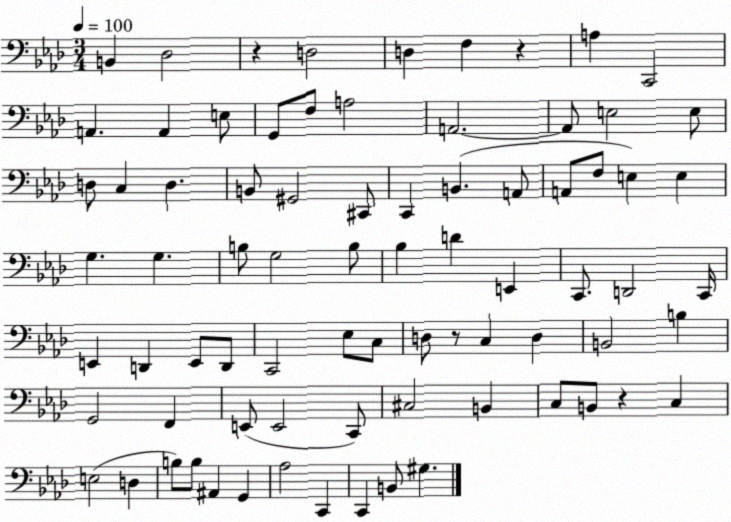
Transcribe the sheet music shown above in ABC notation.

X:1
T:
M:3/4
L:1/8
Q:1/4=100
K:Ab clef=bass
=B,,2 D,4 | z2 =D,4 | =D,2 F,2 z2 | =A,2 C,,4 |
=A,,3 =A,,2 =E, | G,, F, =A,4 | =A,,6- | =A,, =E,4 =E, |
=D, C,2 =D,3 | =B,, ^G,,4 ^C,, | C,,2 (=B,,3 =A,, | =A,, F, =E,2) =E,2 |
G,3 G,3 | =B, G,4 =B, | B,2 =D2 =E,,2 | C,,3/2 =D,,4 C,,/2 |
=E,,2 =D,,2 =E,, =D,, | C,,4 E, C, | =D, z C,2 =D,2 | =B,,4 =B,2 |
G,,4 F,,2 | (=E,, =E,,4 C,,) | ^C,4 =B,,2 | C, =B,, z2 C,2 |
(=E,4 =D,2 | =B,) =B, ^A,,2 G,,2 | A,4 C,,2 | C,,2 =B,, ^G,3 |]